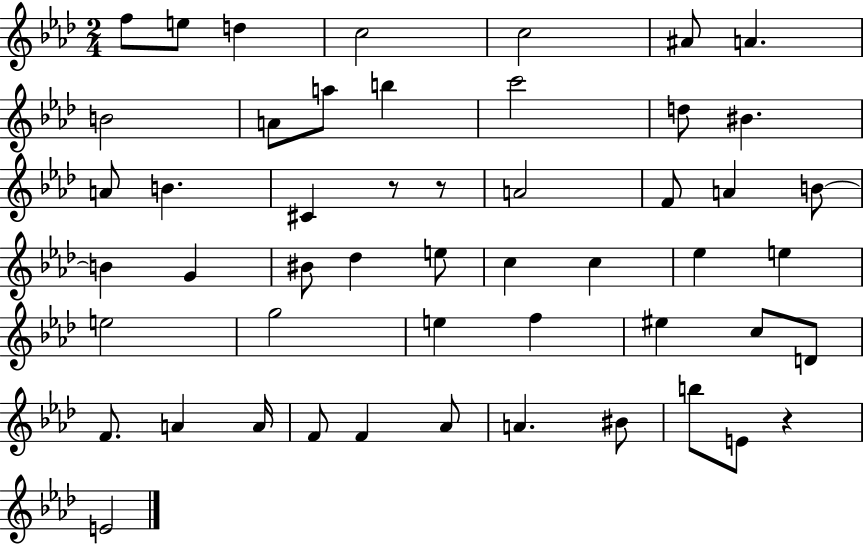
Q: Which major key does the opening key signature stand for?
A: Ab major